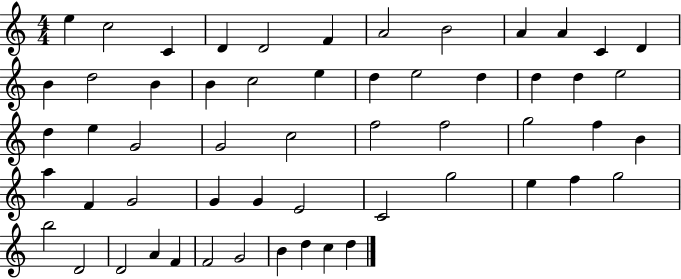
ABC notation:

X:1
T:
M:4/4
L:1/8
K:C
e2 c4 C2 | D2 D4 F2 | A4 B4 | A2 A2 C2 D2 |
B2 d4 B2 | B2 c4 e2 | d2 e4 d2 | d2 d2 e4 |
d2 e2 G4 | G4 c4 | f4 f4 | g4 f2 B2 |
a2 F2 G4 | G2 G2 E4 | C4 g4 | e2 f2 g4 |
b4 D4 | D4 A2 F2 | F4 G4 | B2 d2 c2 d2 |]